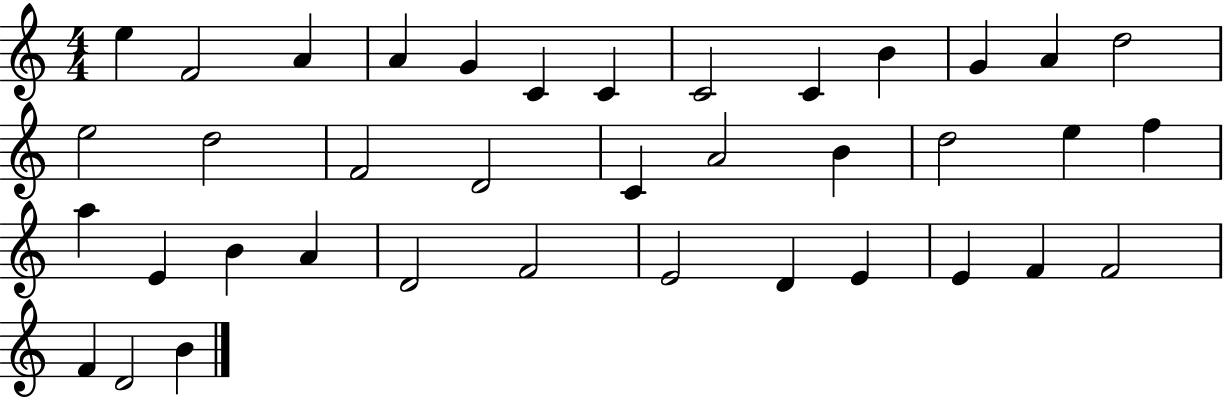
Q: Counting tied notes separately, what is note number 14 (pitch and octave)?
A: E5